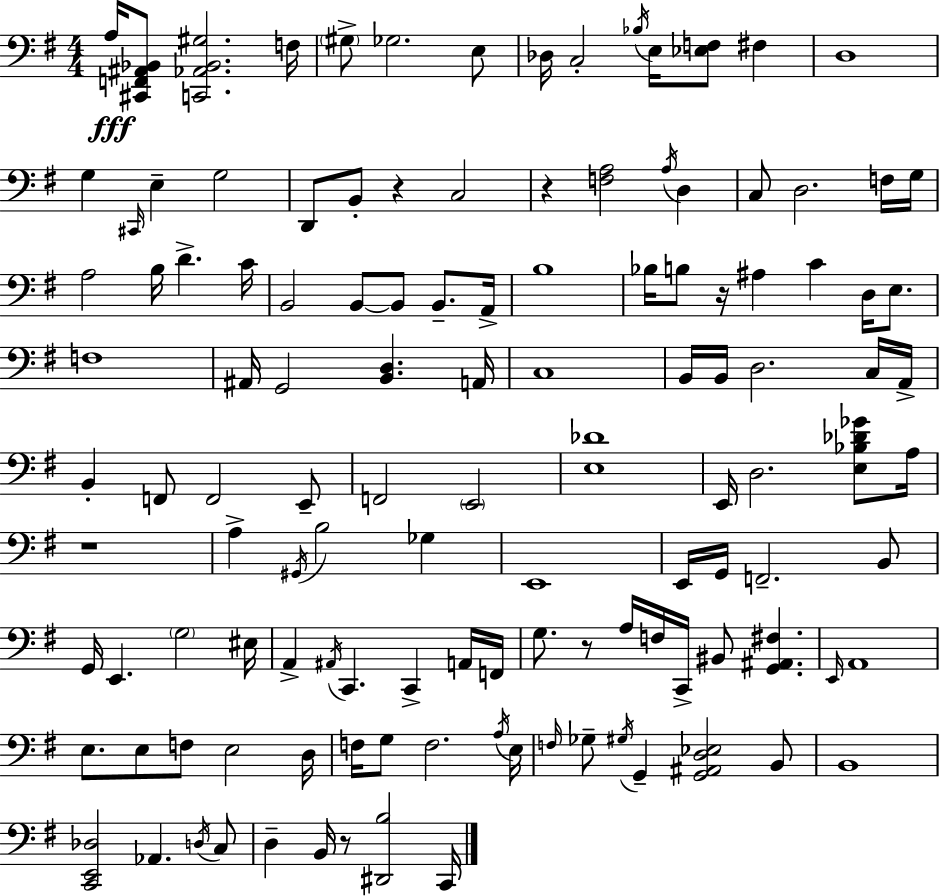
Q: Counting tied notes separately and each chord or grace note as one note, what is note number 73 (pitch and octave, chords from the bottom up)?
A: G2